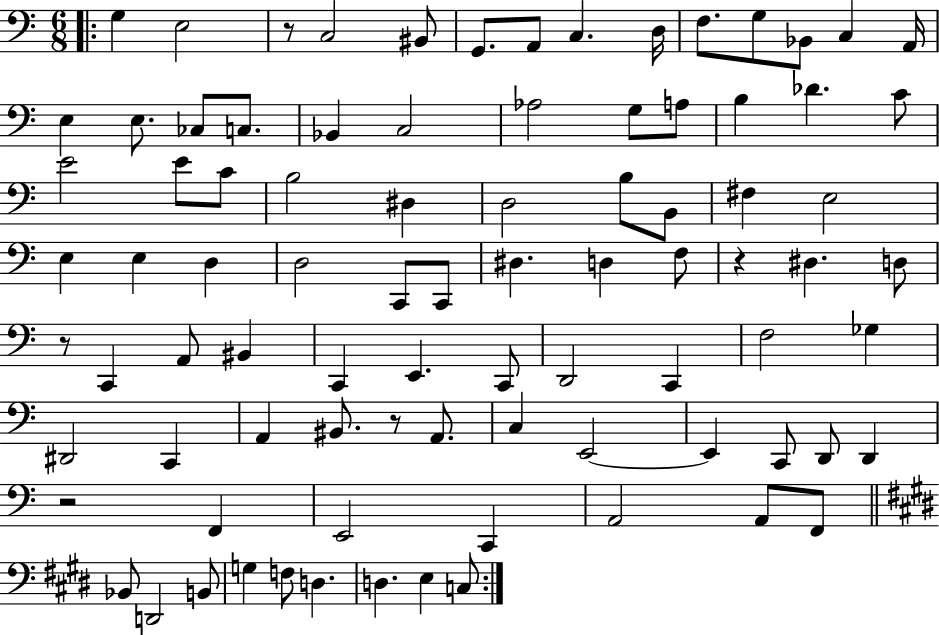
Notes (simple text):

G3/q E3/h R/e C3/h B#2/e G2/e. A2/e C3/q. D3/s F3/e. G3/e Bb2/e C3/q A2/s E3/q E3/e. Cb3/e C3/e. Bb2/q C3/h Ab3/h G3/e A3/e B3/q Db4/q. C4/e E4/h E4/e C4/e B3/h D#3/q D3/h B3/e B2/e F#3/q E3/h E3/q E3/q D3/q D3/h C2/e C2/e D#3/q. D3/q F3/e R/q D#3/q. D3/e R/e C2/q A2/e B#2/q C2/q E2/q. C2/e D2/h C2/q F3/h Gb3/q D#2/h C2/q A2/q B#2/e. R/e A2/e. C3/q E2/h E2/q C2/e D2/e D2/q R/h F2/q E2/h C2/q A2/h A2/e F2/e Bb2/e D2/h B2/e G3/q F3/e D3/q. D3/q. E3/q C3/e